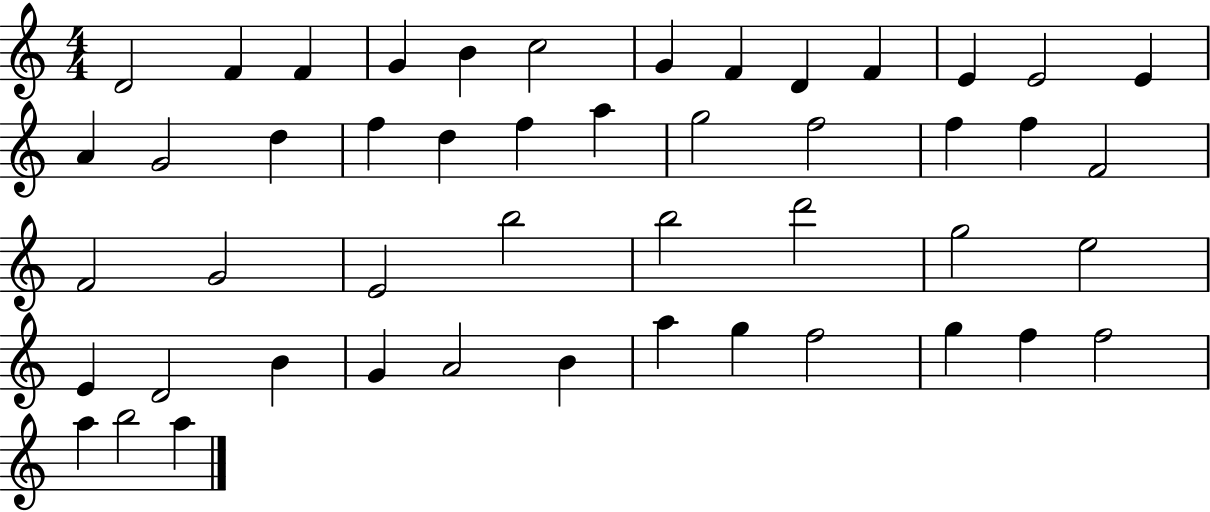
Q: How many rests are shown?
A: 0